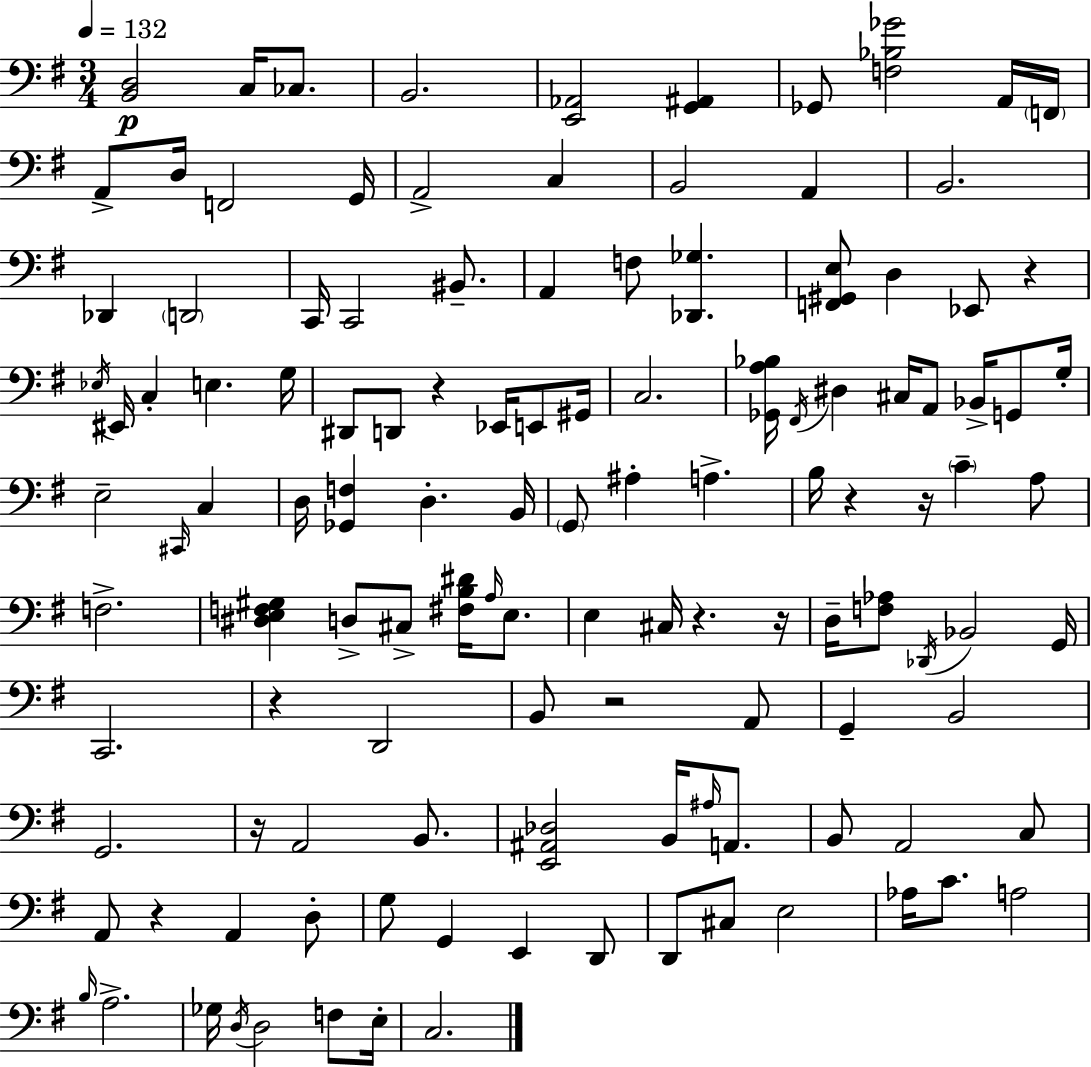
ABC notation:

X:1
T:
M:3/4
L:1/8
Q:1/4=132
K:Em clef=bass
!p![B,,D,]4 C,/2 _C,3/2 | B,,6 | [E,,_A,,]4 [G,,^A,,]2 | _G,, [=F,_B,_G]4 A,,/2 =F,,/2 |
!accent!A,, D,/2 =F,,4 G,,/2 | !accent!A,,4 C,2 | B,,4 A,,2 | B,,6 |
_D,,2 =D,,4 | C,,/2 C,,4 !tenuto!^B,,3/2 | A,,2 =F, [_D,,_G,]3 | [=F,,^G,,E,] D,2 _E,, z2 |
{/_E,/2} ^E,,/2 .C,2 =E,3 G,/2 | ^D,, =D,, z2 _E,,/2 =E,, ^G,,/2 | C,6 | [_G,,A,_B,]/2 {/F,,/2} ^D,2 ^C,/2 A,, !accent!_B,,/2 =G,, .=G,/2 |
!tenuto!E,4 {^C,,/2} =C,2 | D,/2 [_G,,=F,]2 .D,3 B,,/2 | G,, .^A,2 !accent!=A,3 | B,/2 z2 z/2 !tenuto!C2 A, |
!accent!=F,6 | [^D,E,=F,^G,]2 !accent!=D, !accent!^C, [^F,B,^D]/2 {A,/2} E,3/2 | E,2 ^C,/2 z3 z/2 | !tenuto!D,/2 [=F,_A,] {/_D,,/2} _B,,4 G,,/2 |
C,,6 | z2 D,,4 | B,, z4 A,, | !tenuto!G,,2 B,,4 |
G,,6 | z/2 A,,4 B,,3/2 | [E,,^A,,_D,]4 B,,/2 {^A,/2} =A,,3/2 | B,, A,,4 C, |
A,, z2 A,,2 .D, | G, G,,2 E,,2 D,, | D,, ^C, E,4 | _A,/2 C3/2 =A,4 |
{B,/2} !accent!A,6 | _G,/2 {/D,/2} D,4 =F, .E,/2 | C,6 |]